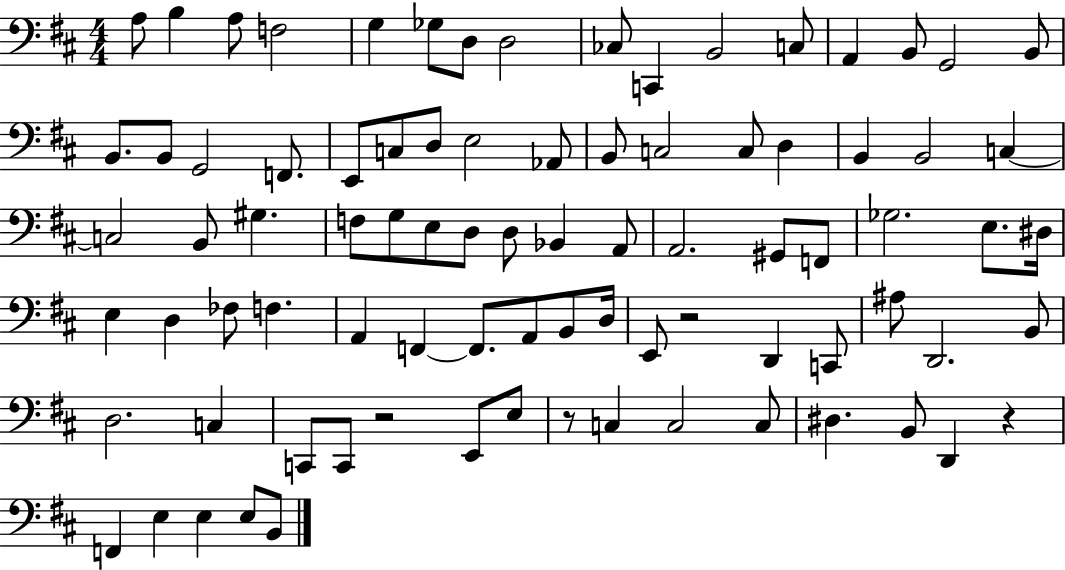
{
  \clef bass
  \numericTimeSignature
  \time 4/4
  \key d \major
  a8 b4 a8 f2 | g4 ges8 d8 d2 | ces8 c,4 b,2 c8 | a,4 b,8 g,2 b,8 | \break b,8. b,8 g,2 f,8. | e,8 c8 d8 e2 aes,8 | b,8 c2 c8 d4 | b,4 b,2 c4~ | \break c2 b,8 gis4. | f8 g8 e8 d8 d8 bes,4 a,8 | a,2. gis,8 f,8 | ges2. e8. dis16 | \break e4 d4 fes8 f4. | a,4 f,4~ f,8. a,8 b,8 d16 | e,8 r2 d,4 c,8 | ais8 d,2. b,8 | \break d2. c4 | c,8 c,8 r2 e,8 e8 | r8 c4 c2 c8 | dis4. b,8 d,4 r4 | \break f,4 e4 e4 e8 b,8 | \bar "|."
}